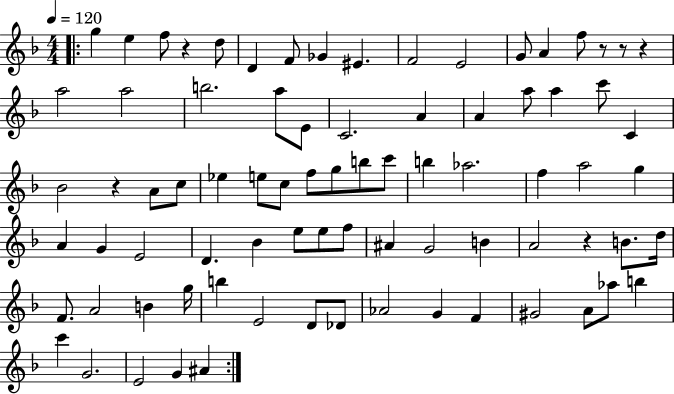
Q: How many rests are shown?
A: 6